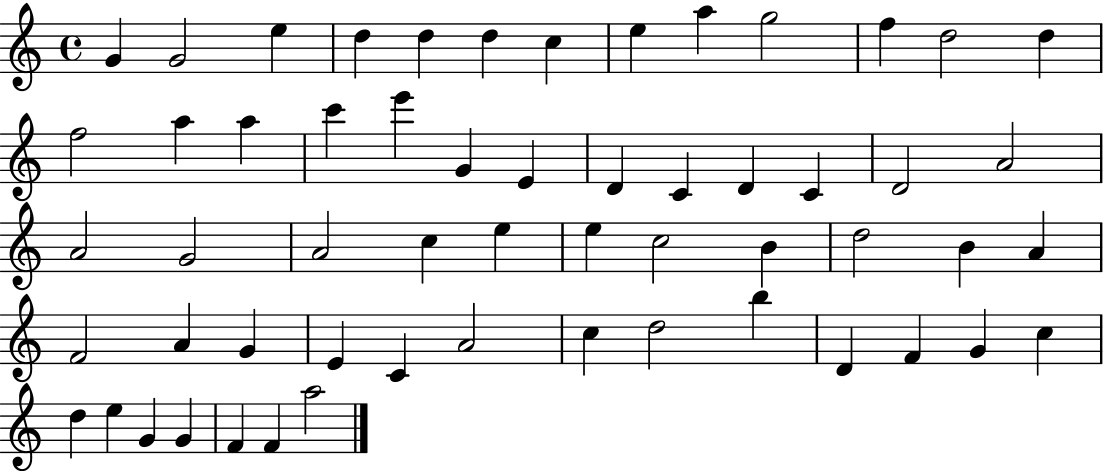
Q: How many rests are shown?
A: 0